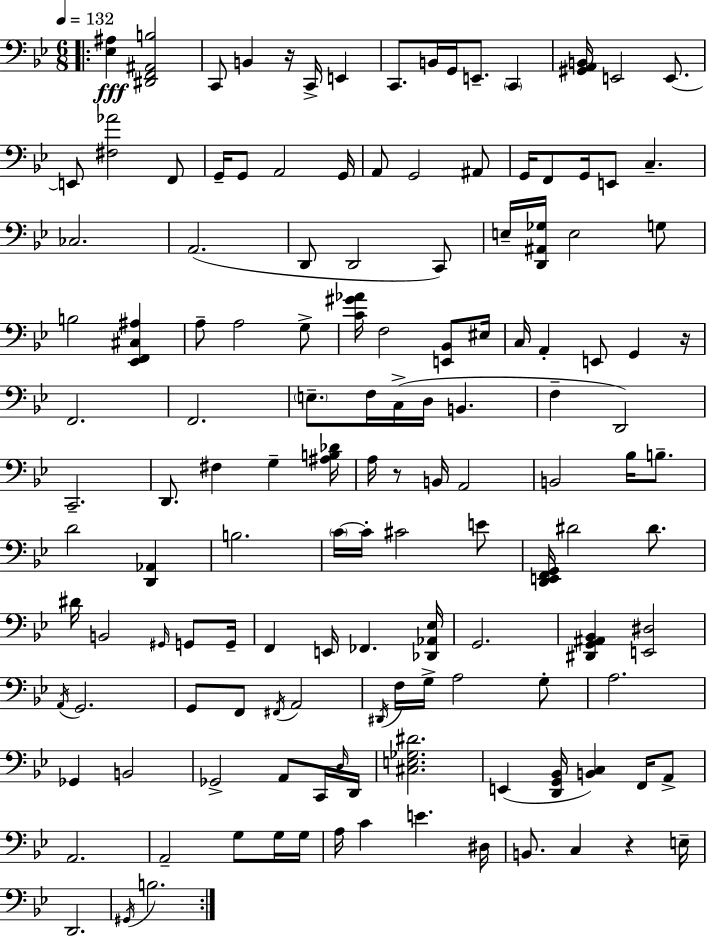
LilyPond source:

{
  \clef bass
  \numericTimeSignature
  \time 6/8
  \key g \minor
  \tempo 4 = 132
  \repeat volta 2 { \bar ".|:" <ees ais>4\fff <dis, f, ais, b>2 | c,8 b,4 r16 c,16-> e,4 | c,8. b,16 g,16 e,8.-- \parenthesize c,4 | <gis, a, b,>16 e,2 e,8.~ | \break e,8 <fis aes'>2 f,8 | g,16-- g,8 a,2 g,16 | a,8 g,2 ais,8 | g,16 f,8 g,16 e,8 c4.-- | \break ces2. | a,2.( | d,8 d,2 c,8) | e16-- <d, ais, ges>16 e2 g8 | \break b2 <ees, f, cis ais>4 | a8-- a2 g8-> | <c' gis' aes'>16 f2 <e, bes,>8 eis16 | c16 a,4-. e,8 g,4 r16 | \break f,2. | f,2. | \parenthesize e8.-- f16 c16->( d16 b,4. | f4-- d,2) | \break c,2.-- | d,8. fis4 g4-- <ais b des'>16 | a16 r8 b,16 a,2 | b,2 bes16 b8.-- | \break d'2 <d, aes,>4 | b2. | \parenthesize c'16~ c'16-. cis'2 e'8 | <d, e, f, g,>16 dis'2 dis'8. | \break dis'16 b,2 \grace { gis,16 } g,8 g,16-- | f,4 e,16 fes,4. <des, aes, ees>16 | g,2. | <dis, g, ais, bes,>4 <e, dis>2 | \break \acciaccatura { a,16 } g,2. | g,8 f,8 \acciaccatura { fis,16 } a,2 | \acciaccatura { dis,16 } f16 g16-> a2 g8-. | a2. | \break ges,4 b,2 | ges,2-> a,8 c,16 \grace { d16 } d,16 | <cis e ges dis'>2. | e,4( <d, g, bes,>16 <b, c>4) f,16 a,8-> | \break a,2. | a,2-- g8 g16 g16 | a16 c'4 e'4. dis16 | b,8. c4 r4 e16-- | \break d,2. | \acciaccatura { gis,16 } b2. | }
}